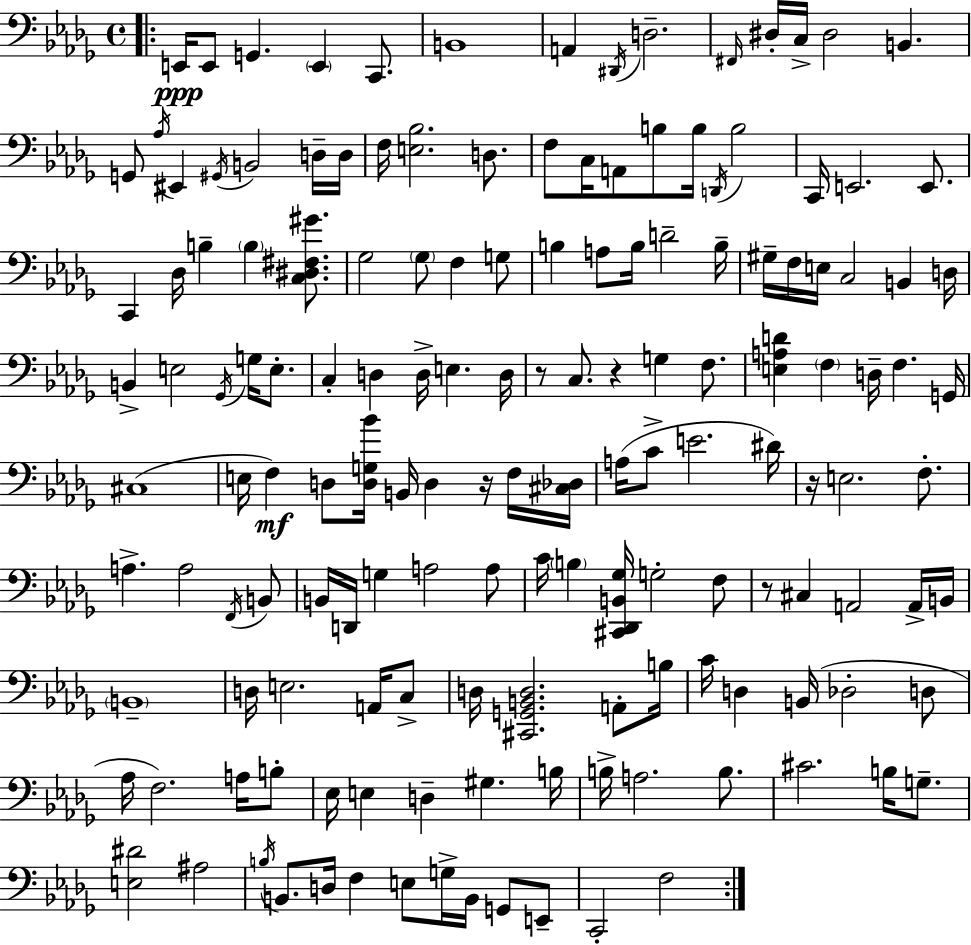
X:1
T:
M:C
L:1/8
K:Bbm clef=bass
|: !ppp!=E,,/2 =E,, =G,,3 =E,,2 C,,3/2 | =B,,8 | =A,,2 {/^D,,/2} !tenuto!=D,6 | {^F,,/2} .^D,/2 !accent!C,/2 ^D,4 =B,,3 |
=G,, {/A,/2} ^E,,2 {/^G,,/2} =B,,4 !tenuto!=D,/2 =D,/2 | F,/2 [=E,B,]6 =D,3/2 | F, C,/2 =A,, =B, =B,/2 {/=D,,/2} =B,4 | C,,/2 =E,,6 =E,,3/2 |
C,,2 D,/2 !tenuto!=B,2 =B,2 [C,^D,^F,^G]3/2 | G,4 G, F,2 =G, | =B,2 =A, =B,/2 !tenuto!=D4 !tenuto!=B,/2 | !tenuto!^G,/2 F,/2 =E,/2 C,4 =B,,2 =D,/2 |
!accent!=B,,2 =E,4 {/G,,/2} =G,/2 .=E,3/2 | .C,2 =D,2 !accent!=D,/2 =E,3 =D,/2 | z C,3/2 z2 =G,2 F,3/2 | [=E,=A,=D]2 F,2 !tenuto!=D,/2 F,3 =G,,/2 |
(^C,8 | =E,/2 !mf!F,2) =D, [=D,=G,B]/2 =B,,/2 =D,2 z/2 F,/2 [^C,_D,]/2 | (=A,/2 !accent!C =E6 ^D/2) | z/2 =E,6 .F,3/2 |
!accent!=A,3 =A,4 {/F,,/2} =B,, | =B,,/2 =D,,/2 =G,2 =A,4 =A, | C/2 =B,2 [^C,,D,,=B,,G,]/2 .=G,4 F, | z ^C,2 =A,,4 !accent!=A,,/2 =B,,/2 |
!tenuto!=B,,8 | =D,/2 =E,6 =A,,/2 !accent!C, | =D,/2 [^C,,=G,,=B,,=D,]6 .=A,, =B,/2 | C/2 =D,2 (=B,,/2 ._D,4 =D, |
A,/2 F,6) =A,/2 .=B, | E,/2 =E,2 !tenuto!=D,2 ^G,3 =B,/2 | !accent!=B,/2 =A,6 =B,3/2 | ^C6 =B,/2 !tenuto!=G,3/2 |
[=E,^D]4 ^A,4 | {/=B,/2} =B,,3/2 =D,/2 F,2 =E, !accent!=G,/2 =B,,/2 =G,, !tenuto!=E,, | .C,,4 F,4 :|